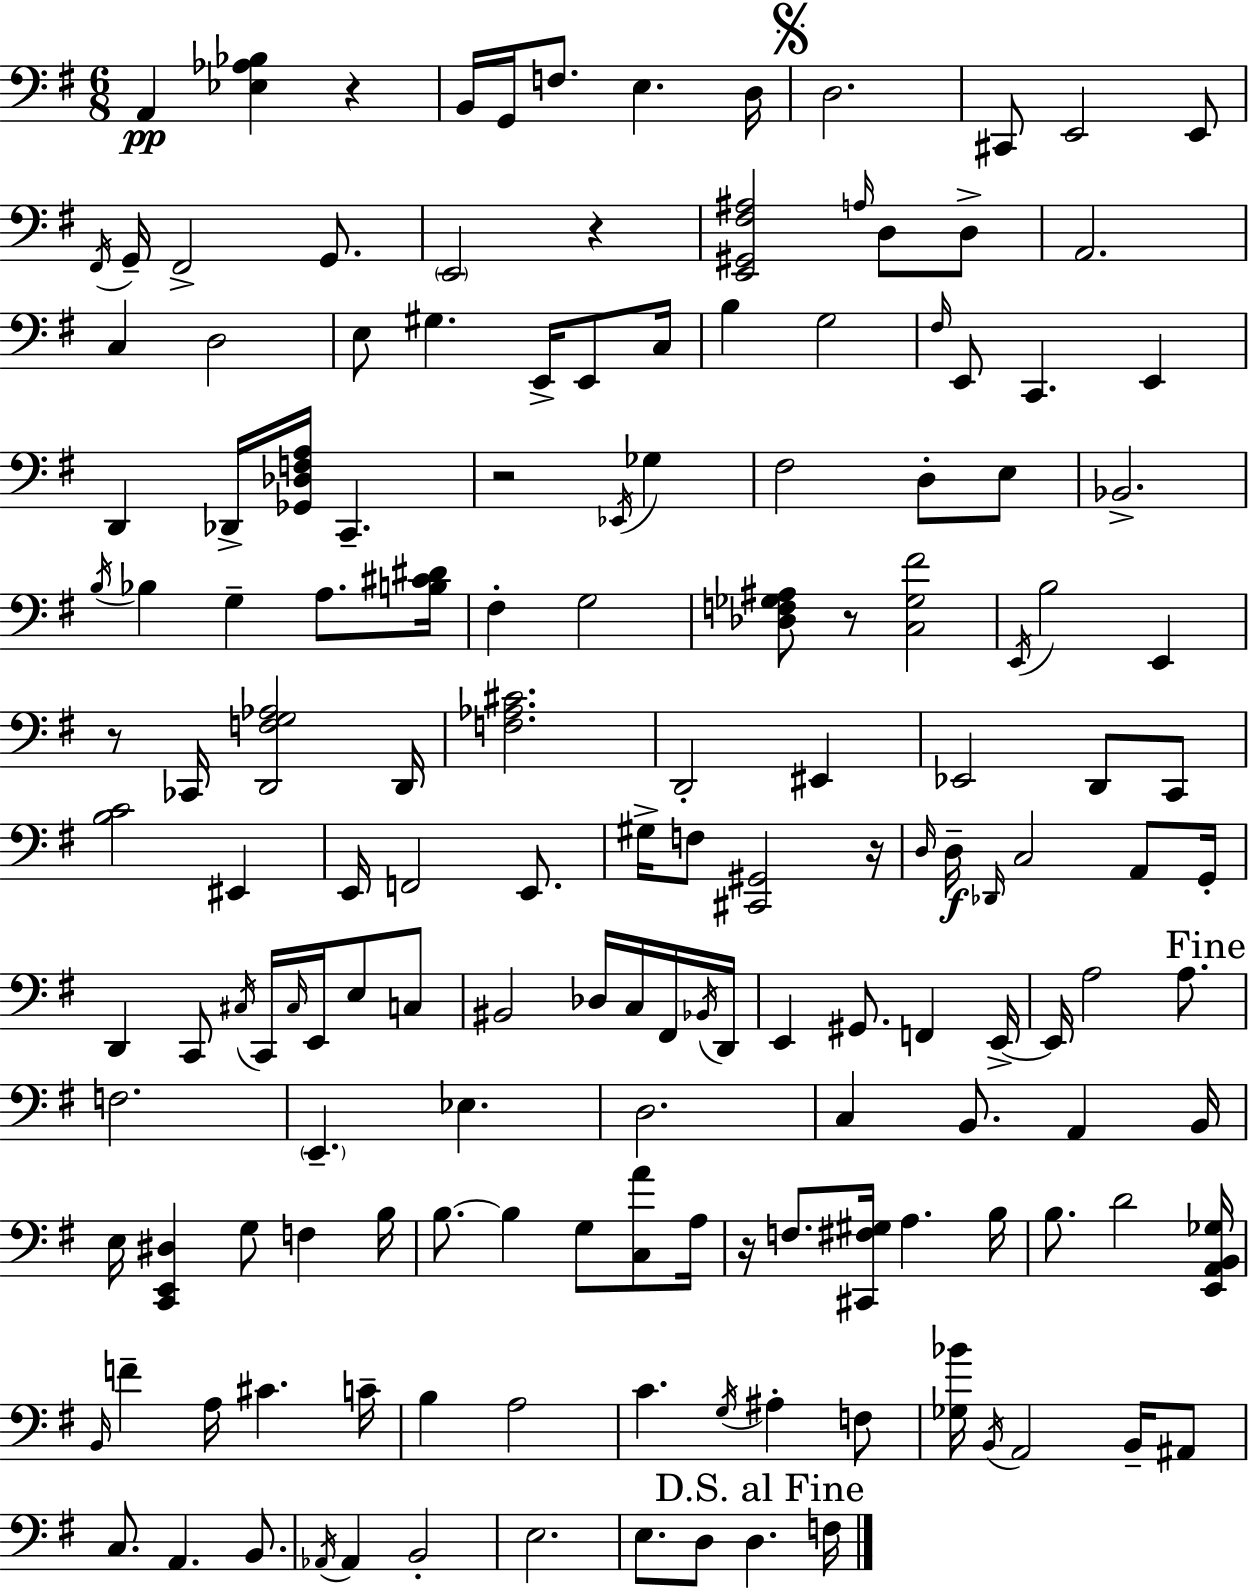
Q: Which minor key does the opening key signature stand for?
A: E minor